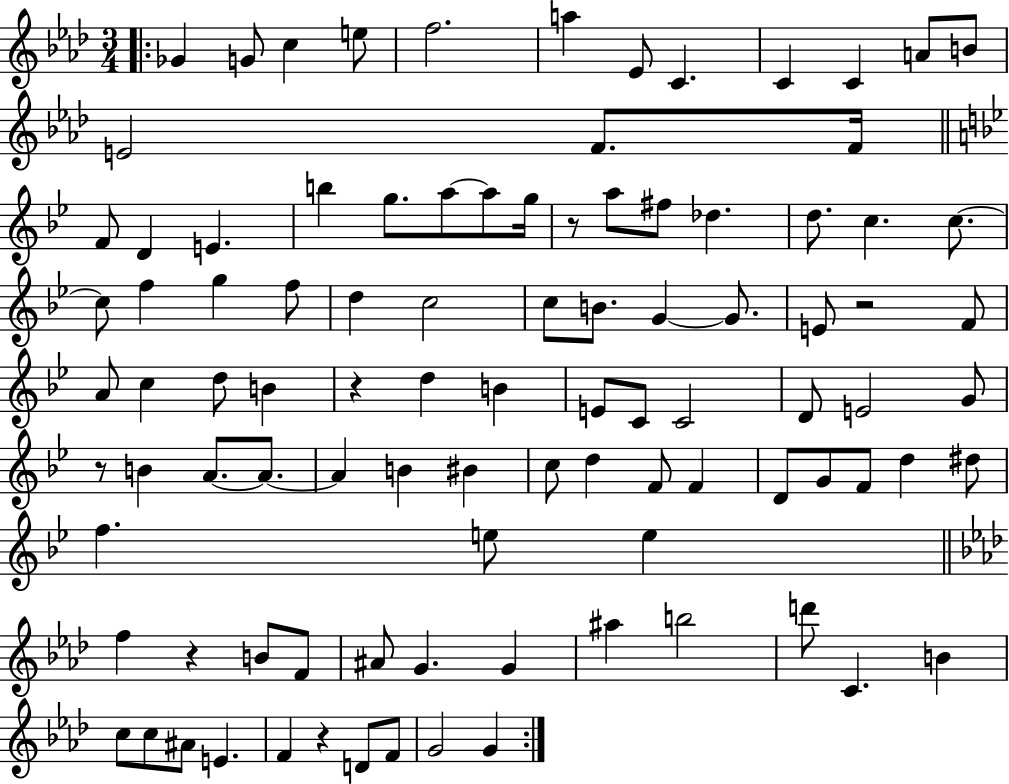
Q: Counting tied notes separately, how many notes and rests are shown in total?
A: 97